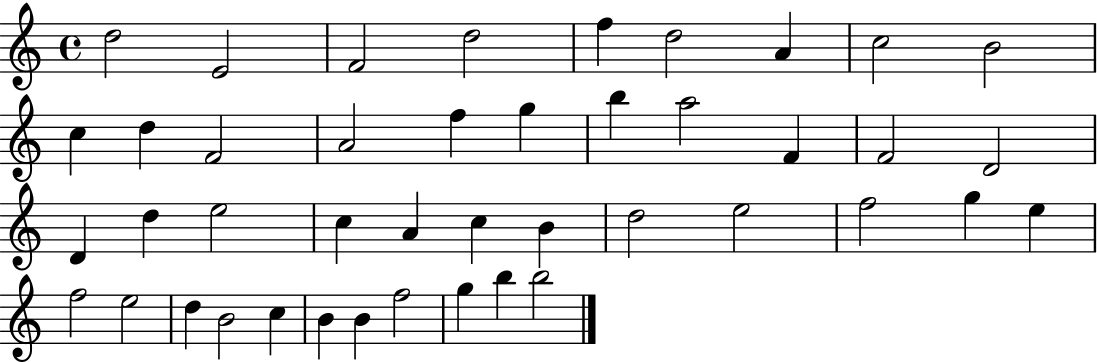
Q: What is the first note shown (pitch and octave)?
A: D5